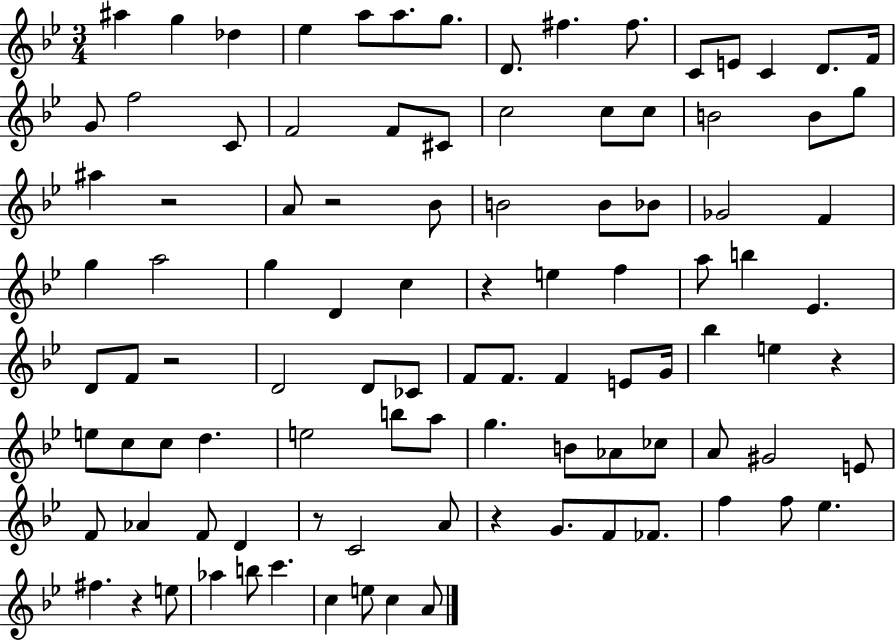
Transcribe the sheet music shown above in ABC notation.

X:1
T:
M:3/4
L:1/8
K:Bb
^a2 g2 _d2 | e2 a a3/2 g3/2 | D3/2 ^f3 ^f3/2 | C =E C2 D3/2 F/2 |
G f4 C | F4 F ^C | c4 c c | =B4 =B g |
^a2 z4 | A z4 B | =B4 =B _B | _G4 F2 |
g2 a4 | g2 D2 c2 | z2 =e2 f2 | a =b2 E3 |
D F z4 | D4 D _C | F F3/2 F2 =E G/2 | b2 =e2 z2 |
=e c c d3 | =e4 =b a | g3 =B _A _c | A ^G4 =E |
F _A2 F D2 | z C4 A | z2 G3/2 F _F3/2 | f2 f e3 |
^f3 z2 =e | _a2 =b c'3 | c2 =e c2 A |]